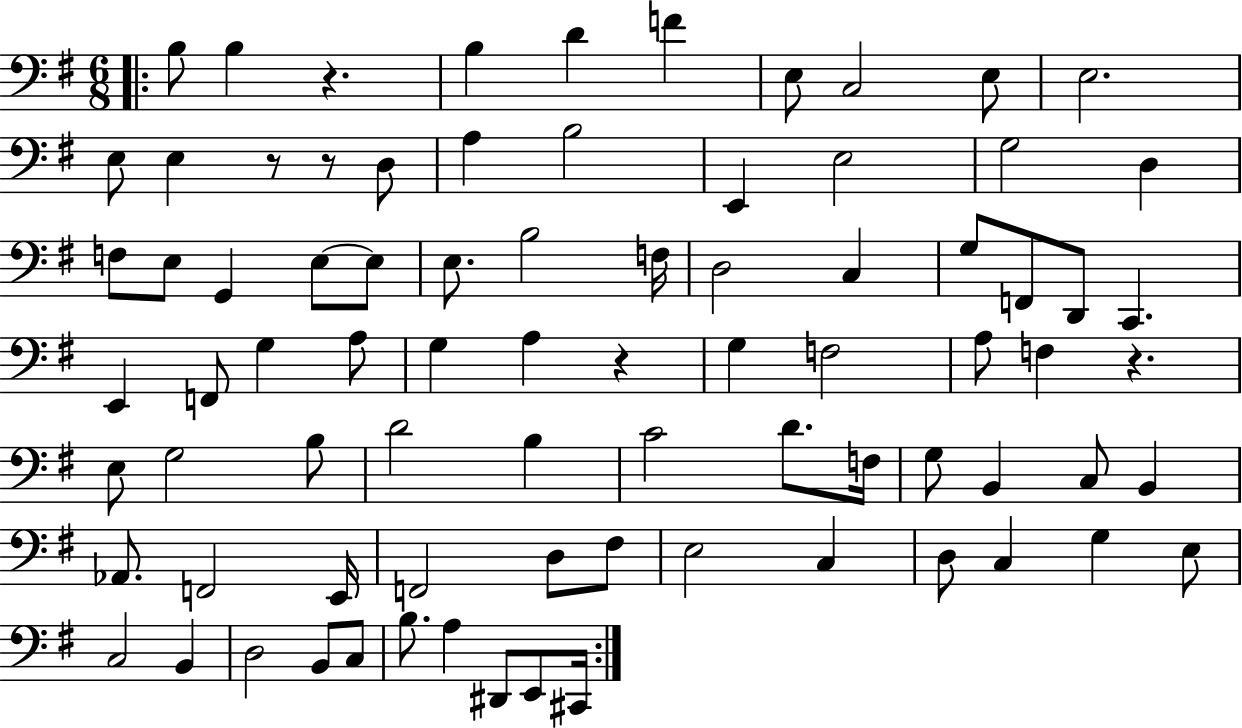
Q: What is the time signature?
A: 6/8